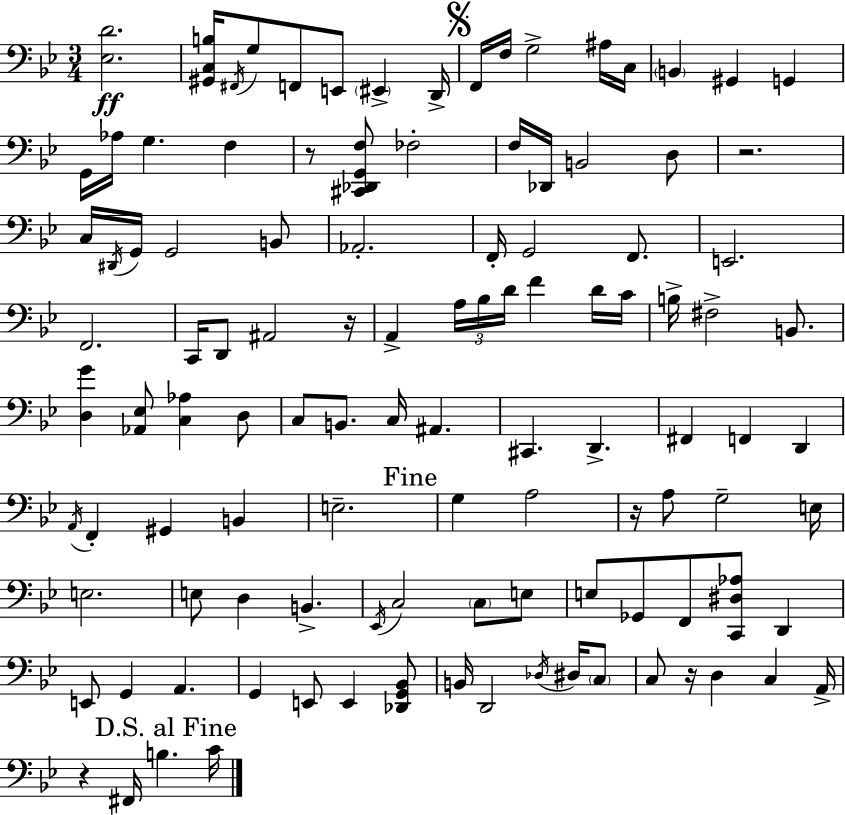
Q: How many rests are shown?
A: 6